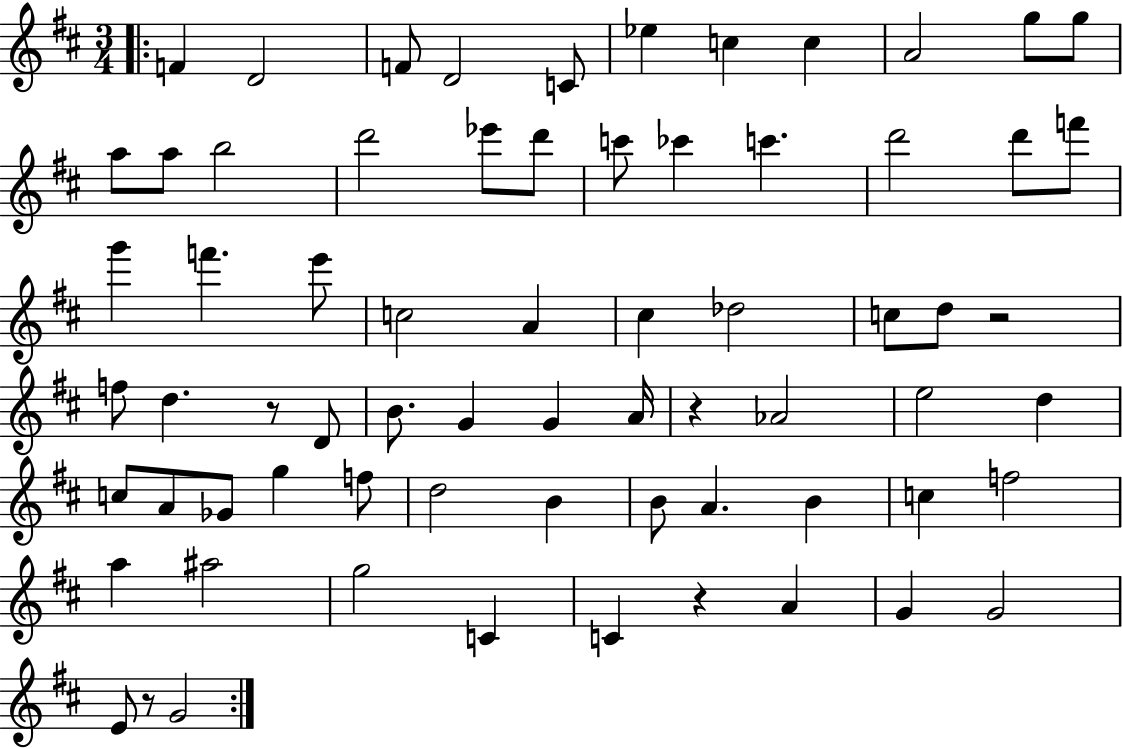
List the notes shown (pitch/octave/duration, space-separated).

F4/q D4/h F4/e D4/h C4/e Eb5/q C5/q C5/q A4/h G5/e G5/e A5/e A5/e B5/h D6/h Eb6/e D6/e C6/e Cb6/q C6/q. D6/h D6/e F6/e G6/q F6/q. E6/e C5/h A4/q C#5/q Db5/h C5/e D5/e R/h F5/e D5/q. R/e D4/e B4/e. G4/q G4/q A4/s R/q Ab4/h E5/h D5/q C5/e A4/e Gb4/e G5/q F5/e D5/h B4/q B4/e A4/q. B4/q C5/q F5/h A5/q A#5/h G5/h C4/q C4/q R/q A4/q G4/q G4/h E4/e R/e G4/h